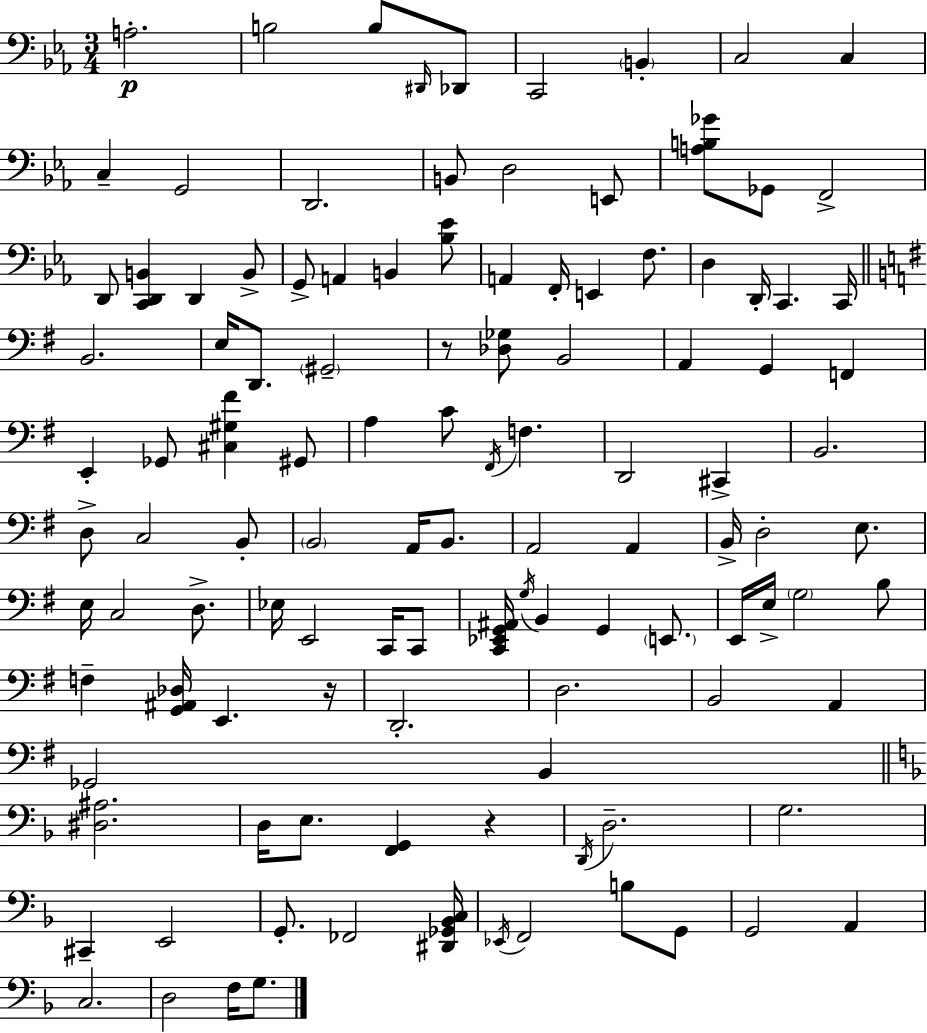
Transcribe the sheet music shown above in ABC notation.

X:1
T:
M:3/4
L:1/8
K:Cm clef=bass
!p!.=A,6 | =B,4 =B, {^D,,/2} _D,, | C,,4 .=B,,2 | C,4 C,2 |
!tenuto!C,2 G,,4 | D,,6 | =B,, D,4 =E,, | [=A,=B,_G] _G,, !accent!F,,4 |
D,, [C,,D,,=B,,]2 D,,2 !accent!=B,, | !accent!G,, =A,,2 =B,,2 [_B,E] | =A,,2 .F,,/2 =E,,2 F,3/2 | D,2 .D,,/2 C,,3 C,,/2 ||
K:Em clef=bass
B,,6 | E,/2 D,,3/2 !tenuto!^G,,4 | z [_D,_G,] B,,4 | A,,2 G,,2 =F,,2 |
.E,,2 _G,, [^C,^G,F]2 ^G,, | A,2 C {/F,,/2} =F,3 | D,,4 !accent!^C,,2 | B,,6 |
!accent!D, C,4 .B,, | B,,4 A,,/2 B,,3/2 | A,,4 A,,2 | !accent!B,,/2 .D,4 E,3/2 |
E,/2 C,4 !accent!D,3/2 | _E,/2 =E,,4 C,,/2 C,, | [C,,_E,,G,,^A,,]/2 {/G,/2} B,,2 G,,2 =E,,3/2 | E,,/2 !accent!E,/2 G,4 B, |
!tenuto!=F,2 [G,,^A,,_D,]/2 E,,3 z/2 | .D,,6 | D,6 | B,,4 A,,2 |
_G,,4 B,,2 ||
K:F clef=bass
[^D,^A,]6 | D,/2 E,3/2 [F,,G,,]2 z2 | {/D,,/2} !tenuto!D,6 | G,6 |
!tenuto!^C,,2 E,,4 | .G,,3/2 _F,,4 [^D,,_G,,B,,C,]/2 | {/_E,,/2} F,,4 =B, G,, | G,,4 A,,2 |
C,6 | D,4 F,/2 G,3/2 |]